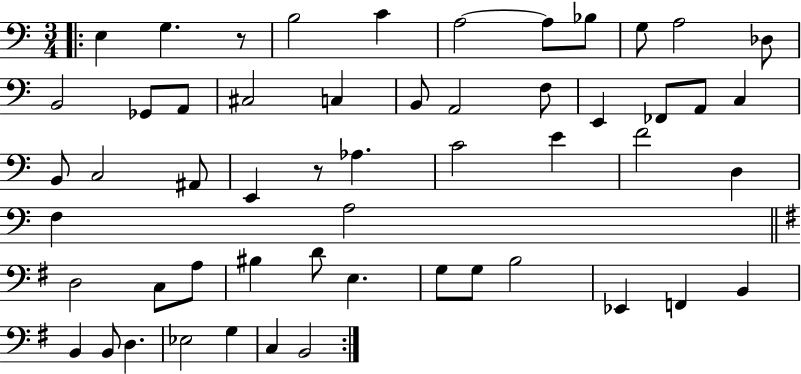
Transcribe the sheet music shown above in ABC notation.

X:1
T:
M:3/4
L:1/8
K:C clef=bass
|: E,2 G,3 z | B,4 C2 | A,4- A, _B, | G, A,4 _D, |
B,,4 _G,, A,, | ^C,4 =C,2 | B,, A,,4 F, | E,,2 _F,, A,, C,2 |
B,, C,4 ^A,, | E,,2 z _A,3 | C4 E2 | F4 D,2 |
F,2 A,4 ||
K:G clef=bass
D,4 C, A, | ^B,2 D E,3 | G, G, B,4 | _E,,2 =F,,2 B,,2 |
B,,2 B,, D,3 | _E,4 G,2 | C,2 B,,4 :|